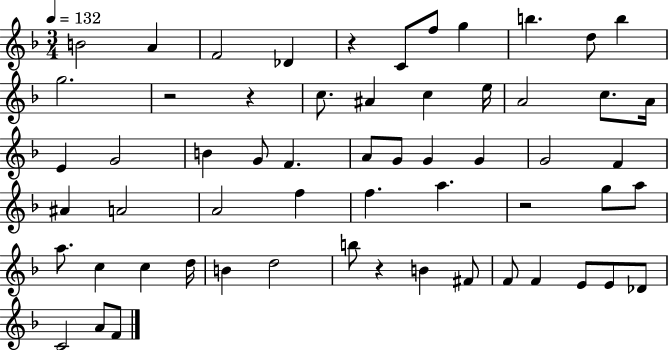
{
  \clef treble
  \numericTimeSignature
  \time 3/4
  \key f \major
  \tempo 4 = 132
  b'2 a'4 | f'2 des'4 | r4 c'8 f''8 g''4 | b''4. d''8 b''4 | \break g''2. | r2 r4 | c''8. ais'4 c''4 e''16 | a'2 c''8. a'16 | \break e'4 g'2 | b'4 g'8 f'4. | a'8 g'8 g'4 g'4 | g'2 f'4 | \break ais'4 a'2 | a'2 f''4 | f''4. a''4. | r2 g''8 a''8 | \break a''8. c''4 c''4 d''16 | b'4 d''2 | b''8 r4 b'4 fis'8 | f'8 f'4 e'8 e'8 des'8 | \break c'2 a'8 f'8 | \bar "|."
}